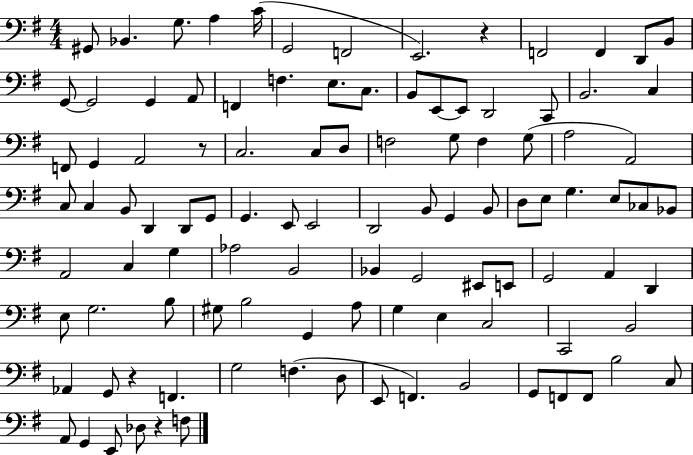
G#2/e Bb2/q. G3/e. A3/q C4/s G2/h F2/h E2/h. R/q F2/h F2/q D2/e B2/e G2/e G2/h G2/q A2/e F2/q F3/q. E3/e. C3/e. B2/e E2/e E2/e D2/h C2/e B2/h. C3/q F2/e G2/q A2/h R/e C3/h. C3/e D3/e F3/h G3/e F3/q G3/e A3/h A2/h C3/e C3/q B2/e D2/q D2/e G2/e G2/q. E2/e E2/h D2/h B2/e G2/q B2/e D3/e E3/e G3/q. E3/e Cb3/e Bb2/e A2/h C3/q G3/q Ab3/h B2/h Bb2/q G2/h E#2/e E2/e G2/h A2/q D2/q E3/e G3/h. B3/e G#3/e B3/h G2/q A3/e G3/q E3/q C3/h C2/h B2/h Ab2/q G2/e R/q F2/q. G3/h F3/q. D3/e E2/e F2/q. B2/h G2/e F2/e F2/e B3/h C3/e A2/e G2/q E2/e Db3/e R/q F3/e